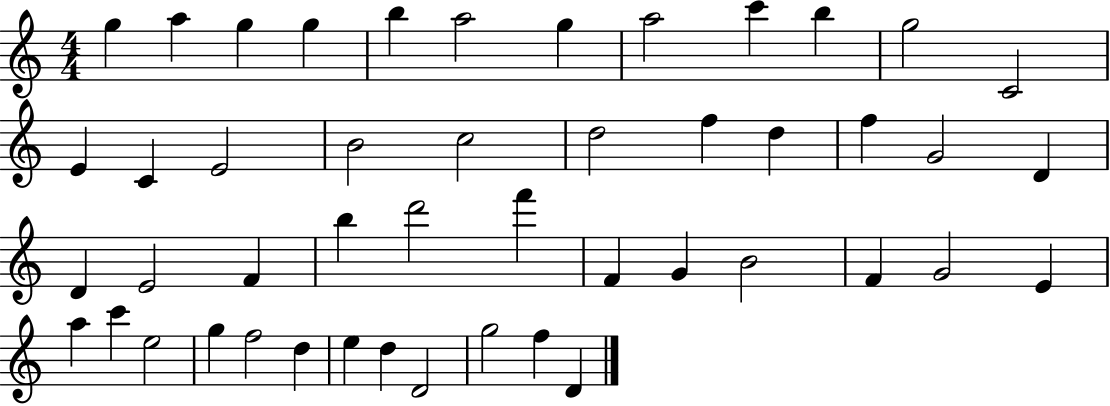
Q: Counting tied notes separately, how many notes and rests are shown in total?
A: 47